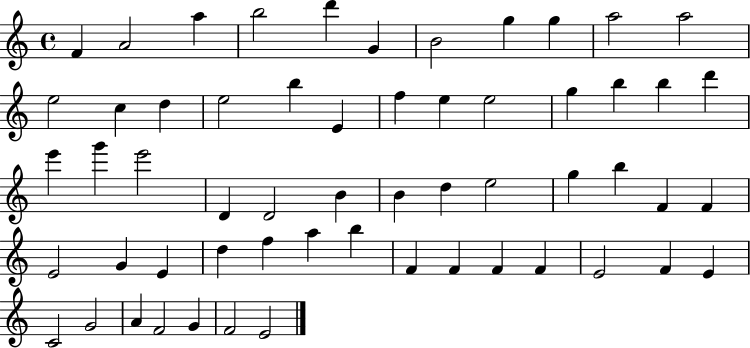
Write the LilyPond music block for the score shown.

{
  \clef treble
  \time 4/4
  \defaultTimeSignature
  \key c \major
  f'4 a'2 a''4 | b''2 d'''4 g'4 | b'2 g''4 g''4 | a''2 a''2 | \break e''2 c''4 d''4 | e''2 b''4 e'4 | f''4 e''4 e''2 | g''4 b''4 b''4 d'''4 | \break e'''4 g'''4 e'''2 | d'4 d'2 b'4 | b'4 d''4 e''2 | g''4 b''4 f'4 f'4 | \break e'2 g'4 e'4 | d''4 f''4 a''4 b''4 | f'4 f'4 f'4 f'4 | e'2 f'4 e'4 | \break c'2 g'2 | a'4 f'2 g'4 | f'2 e'2 | \bar "|."
}